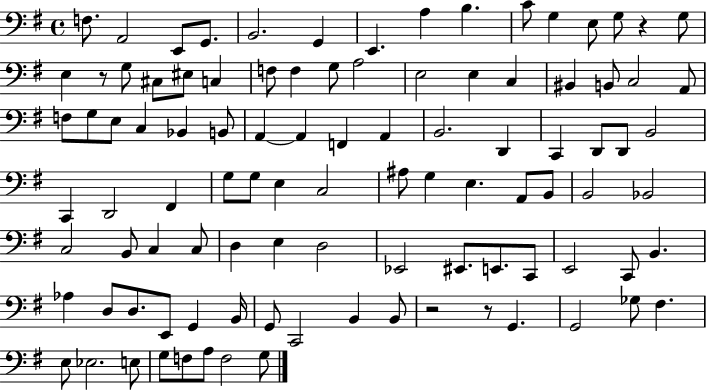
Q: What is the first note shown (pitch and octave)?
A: F3